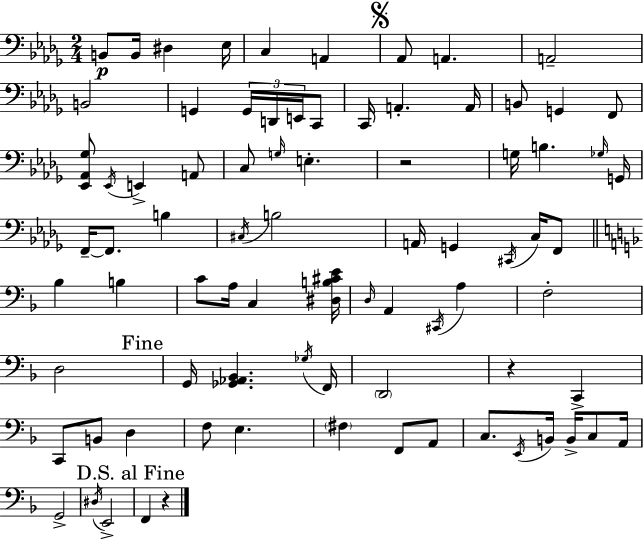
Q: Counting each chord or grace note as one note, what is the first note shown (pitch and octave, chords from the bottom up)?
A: B2